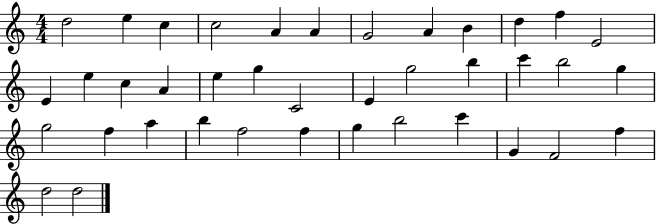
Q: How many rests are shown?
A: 0